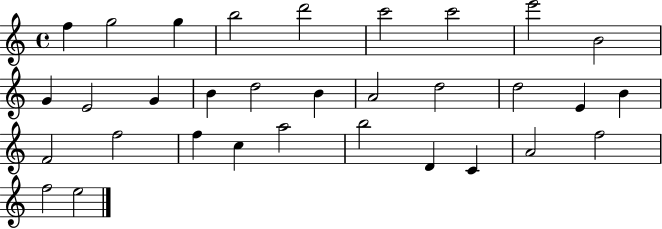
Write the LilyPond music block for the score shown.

{
  \clef treble
  \time 4/4
  \defaultTimeSignature
  \key c \major
  f''4 g''2 g''4 | b''2 d'''2 | c'''2 c'''2 | e'''2 b'2 | \break g'4 e'2 g'4 | b'4 d''2 b'4 | a'2 d''2 | d''2 e'4 b'4 | \break f'2 f''2 | f''4 c''4 a''2 | b''2 d'4 c'4 | a'2 f''2 | \break f''2 e''2 | \bar "|."
}